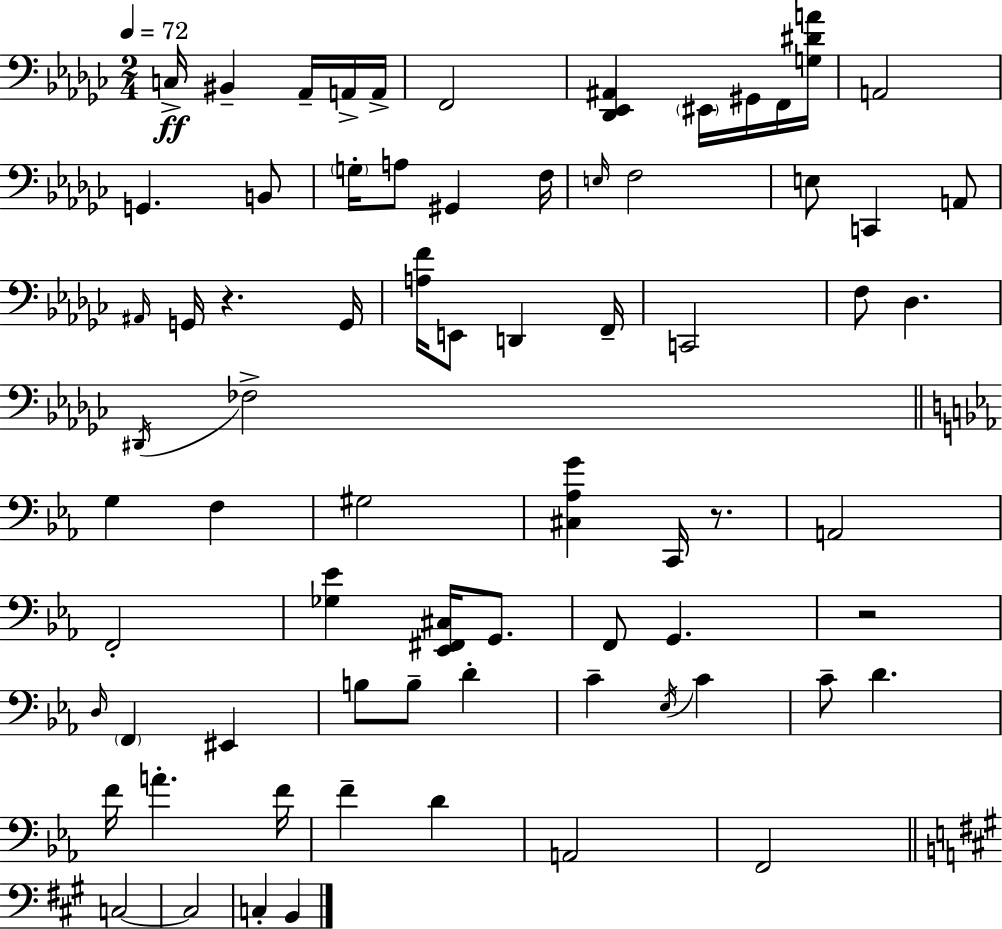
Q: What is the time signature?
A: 2/4